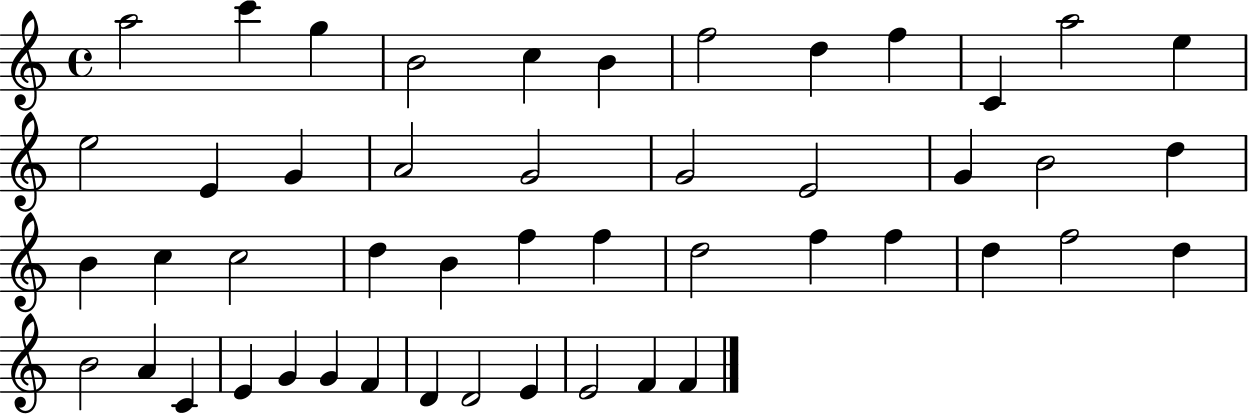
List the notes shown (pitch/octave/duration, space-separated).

A5/h C6/q G5/q B4/h C5/q B4/q F5/h D5/q F5/q C4/q A5/h E5/q E5/h E4/q G4/q A4/h G4/h G4/h E4/h G4/q B4/h D5/q B4/q C5/q C5/h D5/q B4/q F5/q F5/q D5/h F5/q F5/q D5/q F5/h D5/q B4/h A4/q C4/q E4/q G4/q G4/q F4/q D4/q D4/h E4/q E4/h F4/q F4/q